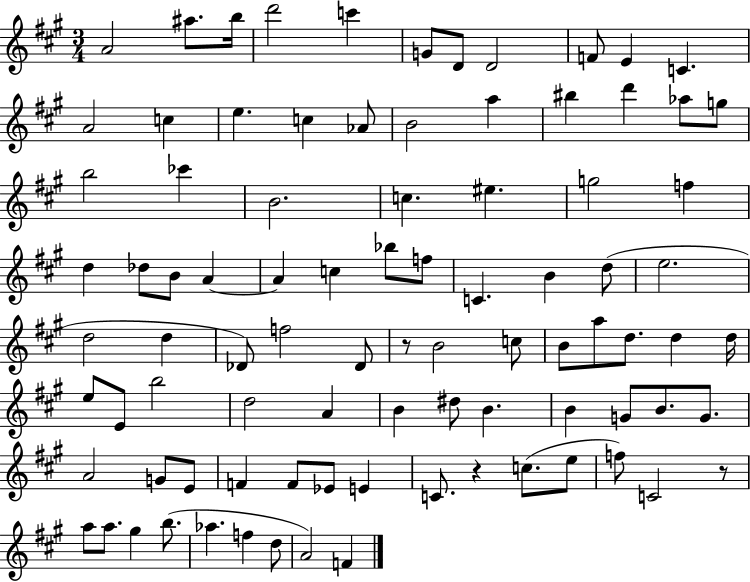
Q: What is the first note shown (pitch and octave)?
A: A4